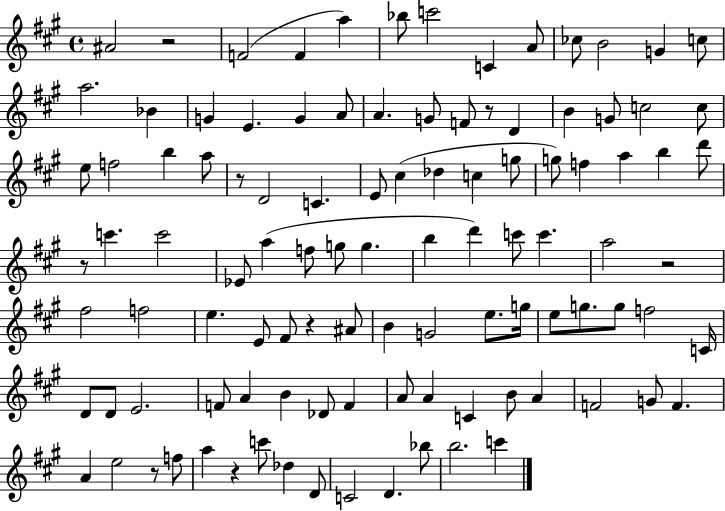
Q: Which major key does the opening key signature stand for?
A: A major